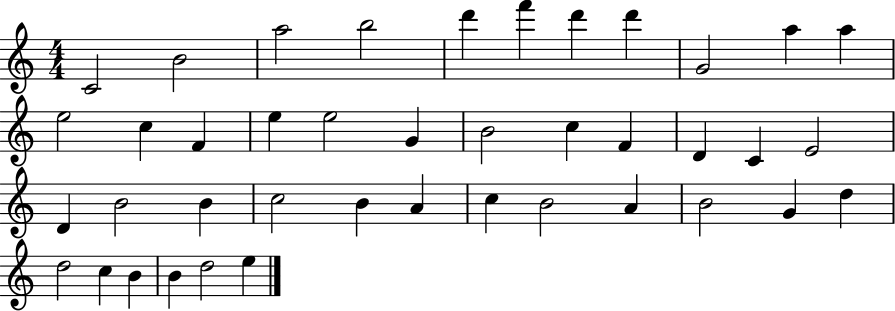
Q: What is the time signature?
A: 4/4